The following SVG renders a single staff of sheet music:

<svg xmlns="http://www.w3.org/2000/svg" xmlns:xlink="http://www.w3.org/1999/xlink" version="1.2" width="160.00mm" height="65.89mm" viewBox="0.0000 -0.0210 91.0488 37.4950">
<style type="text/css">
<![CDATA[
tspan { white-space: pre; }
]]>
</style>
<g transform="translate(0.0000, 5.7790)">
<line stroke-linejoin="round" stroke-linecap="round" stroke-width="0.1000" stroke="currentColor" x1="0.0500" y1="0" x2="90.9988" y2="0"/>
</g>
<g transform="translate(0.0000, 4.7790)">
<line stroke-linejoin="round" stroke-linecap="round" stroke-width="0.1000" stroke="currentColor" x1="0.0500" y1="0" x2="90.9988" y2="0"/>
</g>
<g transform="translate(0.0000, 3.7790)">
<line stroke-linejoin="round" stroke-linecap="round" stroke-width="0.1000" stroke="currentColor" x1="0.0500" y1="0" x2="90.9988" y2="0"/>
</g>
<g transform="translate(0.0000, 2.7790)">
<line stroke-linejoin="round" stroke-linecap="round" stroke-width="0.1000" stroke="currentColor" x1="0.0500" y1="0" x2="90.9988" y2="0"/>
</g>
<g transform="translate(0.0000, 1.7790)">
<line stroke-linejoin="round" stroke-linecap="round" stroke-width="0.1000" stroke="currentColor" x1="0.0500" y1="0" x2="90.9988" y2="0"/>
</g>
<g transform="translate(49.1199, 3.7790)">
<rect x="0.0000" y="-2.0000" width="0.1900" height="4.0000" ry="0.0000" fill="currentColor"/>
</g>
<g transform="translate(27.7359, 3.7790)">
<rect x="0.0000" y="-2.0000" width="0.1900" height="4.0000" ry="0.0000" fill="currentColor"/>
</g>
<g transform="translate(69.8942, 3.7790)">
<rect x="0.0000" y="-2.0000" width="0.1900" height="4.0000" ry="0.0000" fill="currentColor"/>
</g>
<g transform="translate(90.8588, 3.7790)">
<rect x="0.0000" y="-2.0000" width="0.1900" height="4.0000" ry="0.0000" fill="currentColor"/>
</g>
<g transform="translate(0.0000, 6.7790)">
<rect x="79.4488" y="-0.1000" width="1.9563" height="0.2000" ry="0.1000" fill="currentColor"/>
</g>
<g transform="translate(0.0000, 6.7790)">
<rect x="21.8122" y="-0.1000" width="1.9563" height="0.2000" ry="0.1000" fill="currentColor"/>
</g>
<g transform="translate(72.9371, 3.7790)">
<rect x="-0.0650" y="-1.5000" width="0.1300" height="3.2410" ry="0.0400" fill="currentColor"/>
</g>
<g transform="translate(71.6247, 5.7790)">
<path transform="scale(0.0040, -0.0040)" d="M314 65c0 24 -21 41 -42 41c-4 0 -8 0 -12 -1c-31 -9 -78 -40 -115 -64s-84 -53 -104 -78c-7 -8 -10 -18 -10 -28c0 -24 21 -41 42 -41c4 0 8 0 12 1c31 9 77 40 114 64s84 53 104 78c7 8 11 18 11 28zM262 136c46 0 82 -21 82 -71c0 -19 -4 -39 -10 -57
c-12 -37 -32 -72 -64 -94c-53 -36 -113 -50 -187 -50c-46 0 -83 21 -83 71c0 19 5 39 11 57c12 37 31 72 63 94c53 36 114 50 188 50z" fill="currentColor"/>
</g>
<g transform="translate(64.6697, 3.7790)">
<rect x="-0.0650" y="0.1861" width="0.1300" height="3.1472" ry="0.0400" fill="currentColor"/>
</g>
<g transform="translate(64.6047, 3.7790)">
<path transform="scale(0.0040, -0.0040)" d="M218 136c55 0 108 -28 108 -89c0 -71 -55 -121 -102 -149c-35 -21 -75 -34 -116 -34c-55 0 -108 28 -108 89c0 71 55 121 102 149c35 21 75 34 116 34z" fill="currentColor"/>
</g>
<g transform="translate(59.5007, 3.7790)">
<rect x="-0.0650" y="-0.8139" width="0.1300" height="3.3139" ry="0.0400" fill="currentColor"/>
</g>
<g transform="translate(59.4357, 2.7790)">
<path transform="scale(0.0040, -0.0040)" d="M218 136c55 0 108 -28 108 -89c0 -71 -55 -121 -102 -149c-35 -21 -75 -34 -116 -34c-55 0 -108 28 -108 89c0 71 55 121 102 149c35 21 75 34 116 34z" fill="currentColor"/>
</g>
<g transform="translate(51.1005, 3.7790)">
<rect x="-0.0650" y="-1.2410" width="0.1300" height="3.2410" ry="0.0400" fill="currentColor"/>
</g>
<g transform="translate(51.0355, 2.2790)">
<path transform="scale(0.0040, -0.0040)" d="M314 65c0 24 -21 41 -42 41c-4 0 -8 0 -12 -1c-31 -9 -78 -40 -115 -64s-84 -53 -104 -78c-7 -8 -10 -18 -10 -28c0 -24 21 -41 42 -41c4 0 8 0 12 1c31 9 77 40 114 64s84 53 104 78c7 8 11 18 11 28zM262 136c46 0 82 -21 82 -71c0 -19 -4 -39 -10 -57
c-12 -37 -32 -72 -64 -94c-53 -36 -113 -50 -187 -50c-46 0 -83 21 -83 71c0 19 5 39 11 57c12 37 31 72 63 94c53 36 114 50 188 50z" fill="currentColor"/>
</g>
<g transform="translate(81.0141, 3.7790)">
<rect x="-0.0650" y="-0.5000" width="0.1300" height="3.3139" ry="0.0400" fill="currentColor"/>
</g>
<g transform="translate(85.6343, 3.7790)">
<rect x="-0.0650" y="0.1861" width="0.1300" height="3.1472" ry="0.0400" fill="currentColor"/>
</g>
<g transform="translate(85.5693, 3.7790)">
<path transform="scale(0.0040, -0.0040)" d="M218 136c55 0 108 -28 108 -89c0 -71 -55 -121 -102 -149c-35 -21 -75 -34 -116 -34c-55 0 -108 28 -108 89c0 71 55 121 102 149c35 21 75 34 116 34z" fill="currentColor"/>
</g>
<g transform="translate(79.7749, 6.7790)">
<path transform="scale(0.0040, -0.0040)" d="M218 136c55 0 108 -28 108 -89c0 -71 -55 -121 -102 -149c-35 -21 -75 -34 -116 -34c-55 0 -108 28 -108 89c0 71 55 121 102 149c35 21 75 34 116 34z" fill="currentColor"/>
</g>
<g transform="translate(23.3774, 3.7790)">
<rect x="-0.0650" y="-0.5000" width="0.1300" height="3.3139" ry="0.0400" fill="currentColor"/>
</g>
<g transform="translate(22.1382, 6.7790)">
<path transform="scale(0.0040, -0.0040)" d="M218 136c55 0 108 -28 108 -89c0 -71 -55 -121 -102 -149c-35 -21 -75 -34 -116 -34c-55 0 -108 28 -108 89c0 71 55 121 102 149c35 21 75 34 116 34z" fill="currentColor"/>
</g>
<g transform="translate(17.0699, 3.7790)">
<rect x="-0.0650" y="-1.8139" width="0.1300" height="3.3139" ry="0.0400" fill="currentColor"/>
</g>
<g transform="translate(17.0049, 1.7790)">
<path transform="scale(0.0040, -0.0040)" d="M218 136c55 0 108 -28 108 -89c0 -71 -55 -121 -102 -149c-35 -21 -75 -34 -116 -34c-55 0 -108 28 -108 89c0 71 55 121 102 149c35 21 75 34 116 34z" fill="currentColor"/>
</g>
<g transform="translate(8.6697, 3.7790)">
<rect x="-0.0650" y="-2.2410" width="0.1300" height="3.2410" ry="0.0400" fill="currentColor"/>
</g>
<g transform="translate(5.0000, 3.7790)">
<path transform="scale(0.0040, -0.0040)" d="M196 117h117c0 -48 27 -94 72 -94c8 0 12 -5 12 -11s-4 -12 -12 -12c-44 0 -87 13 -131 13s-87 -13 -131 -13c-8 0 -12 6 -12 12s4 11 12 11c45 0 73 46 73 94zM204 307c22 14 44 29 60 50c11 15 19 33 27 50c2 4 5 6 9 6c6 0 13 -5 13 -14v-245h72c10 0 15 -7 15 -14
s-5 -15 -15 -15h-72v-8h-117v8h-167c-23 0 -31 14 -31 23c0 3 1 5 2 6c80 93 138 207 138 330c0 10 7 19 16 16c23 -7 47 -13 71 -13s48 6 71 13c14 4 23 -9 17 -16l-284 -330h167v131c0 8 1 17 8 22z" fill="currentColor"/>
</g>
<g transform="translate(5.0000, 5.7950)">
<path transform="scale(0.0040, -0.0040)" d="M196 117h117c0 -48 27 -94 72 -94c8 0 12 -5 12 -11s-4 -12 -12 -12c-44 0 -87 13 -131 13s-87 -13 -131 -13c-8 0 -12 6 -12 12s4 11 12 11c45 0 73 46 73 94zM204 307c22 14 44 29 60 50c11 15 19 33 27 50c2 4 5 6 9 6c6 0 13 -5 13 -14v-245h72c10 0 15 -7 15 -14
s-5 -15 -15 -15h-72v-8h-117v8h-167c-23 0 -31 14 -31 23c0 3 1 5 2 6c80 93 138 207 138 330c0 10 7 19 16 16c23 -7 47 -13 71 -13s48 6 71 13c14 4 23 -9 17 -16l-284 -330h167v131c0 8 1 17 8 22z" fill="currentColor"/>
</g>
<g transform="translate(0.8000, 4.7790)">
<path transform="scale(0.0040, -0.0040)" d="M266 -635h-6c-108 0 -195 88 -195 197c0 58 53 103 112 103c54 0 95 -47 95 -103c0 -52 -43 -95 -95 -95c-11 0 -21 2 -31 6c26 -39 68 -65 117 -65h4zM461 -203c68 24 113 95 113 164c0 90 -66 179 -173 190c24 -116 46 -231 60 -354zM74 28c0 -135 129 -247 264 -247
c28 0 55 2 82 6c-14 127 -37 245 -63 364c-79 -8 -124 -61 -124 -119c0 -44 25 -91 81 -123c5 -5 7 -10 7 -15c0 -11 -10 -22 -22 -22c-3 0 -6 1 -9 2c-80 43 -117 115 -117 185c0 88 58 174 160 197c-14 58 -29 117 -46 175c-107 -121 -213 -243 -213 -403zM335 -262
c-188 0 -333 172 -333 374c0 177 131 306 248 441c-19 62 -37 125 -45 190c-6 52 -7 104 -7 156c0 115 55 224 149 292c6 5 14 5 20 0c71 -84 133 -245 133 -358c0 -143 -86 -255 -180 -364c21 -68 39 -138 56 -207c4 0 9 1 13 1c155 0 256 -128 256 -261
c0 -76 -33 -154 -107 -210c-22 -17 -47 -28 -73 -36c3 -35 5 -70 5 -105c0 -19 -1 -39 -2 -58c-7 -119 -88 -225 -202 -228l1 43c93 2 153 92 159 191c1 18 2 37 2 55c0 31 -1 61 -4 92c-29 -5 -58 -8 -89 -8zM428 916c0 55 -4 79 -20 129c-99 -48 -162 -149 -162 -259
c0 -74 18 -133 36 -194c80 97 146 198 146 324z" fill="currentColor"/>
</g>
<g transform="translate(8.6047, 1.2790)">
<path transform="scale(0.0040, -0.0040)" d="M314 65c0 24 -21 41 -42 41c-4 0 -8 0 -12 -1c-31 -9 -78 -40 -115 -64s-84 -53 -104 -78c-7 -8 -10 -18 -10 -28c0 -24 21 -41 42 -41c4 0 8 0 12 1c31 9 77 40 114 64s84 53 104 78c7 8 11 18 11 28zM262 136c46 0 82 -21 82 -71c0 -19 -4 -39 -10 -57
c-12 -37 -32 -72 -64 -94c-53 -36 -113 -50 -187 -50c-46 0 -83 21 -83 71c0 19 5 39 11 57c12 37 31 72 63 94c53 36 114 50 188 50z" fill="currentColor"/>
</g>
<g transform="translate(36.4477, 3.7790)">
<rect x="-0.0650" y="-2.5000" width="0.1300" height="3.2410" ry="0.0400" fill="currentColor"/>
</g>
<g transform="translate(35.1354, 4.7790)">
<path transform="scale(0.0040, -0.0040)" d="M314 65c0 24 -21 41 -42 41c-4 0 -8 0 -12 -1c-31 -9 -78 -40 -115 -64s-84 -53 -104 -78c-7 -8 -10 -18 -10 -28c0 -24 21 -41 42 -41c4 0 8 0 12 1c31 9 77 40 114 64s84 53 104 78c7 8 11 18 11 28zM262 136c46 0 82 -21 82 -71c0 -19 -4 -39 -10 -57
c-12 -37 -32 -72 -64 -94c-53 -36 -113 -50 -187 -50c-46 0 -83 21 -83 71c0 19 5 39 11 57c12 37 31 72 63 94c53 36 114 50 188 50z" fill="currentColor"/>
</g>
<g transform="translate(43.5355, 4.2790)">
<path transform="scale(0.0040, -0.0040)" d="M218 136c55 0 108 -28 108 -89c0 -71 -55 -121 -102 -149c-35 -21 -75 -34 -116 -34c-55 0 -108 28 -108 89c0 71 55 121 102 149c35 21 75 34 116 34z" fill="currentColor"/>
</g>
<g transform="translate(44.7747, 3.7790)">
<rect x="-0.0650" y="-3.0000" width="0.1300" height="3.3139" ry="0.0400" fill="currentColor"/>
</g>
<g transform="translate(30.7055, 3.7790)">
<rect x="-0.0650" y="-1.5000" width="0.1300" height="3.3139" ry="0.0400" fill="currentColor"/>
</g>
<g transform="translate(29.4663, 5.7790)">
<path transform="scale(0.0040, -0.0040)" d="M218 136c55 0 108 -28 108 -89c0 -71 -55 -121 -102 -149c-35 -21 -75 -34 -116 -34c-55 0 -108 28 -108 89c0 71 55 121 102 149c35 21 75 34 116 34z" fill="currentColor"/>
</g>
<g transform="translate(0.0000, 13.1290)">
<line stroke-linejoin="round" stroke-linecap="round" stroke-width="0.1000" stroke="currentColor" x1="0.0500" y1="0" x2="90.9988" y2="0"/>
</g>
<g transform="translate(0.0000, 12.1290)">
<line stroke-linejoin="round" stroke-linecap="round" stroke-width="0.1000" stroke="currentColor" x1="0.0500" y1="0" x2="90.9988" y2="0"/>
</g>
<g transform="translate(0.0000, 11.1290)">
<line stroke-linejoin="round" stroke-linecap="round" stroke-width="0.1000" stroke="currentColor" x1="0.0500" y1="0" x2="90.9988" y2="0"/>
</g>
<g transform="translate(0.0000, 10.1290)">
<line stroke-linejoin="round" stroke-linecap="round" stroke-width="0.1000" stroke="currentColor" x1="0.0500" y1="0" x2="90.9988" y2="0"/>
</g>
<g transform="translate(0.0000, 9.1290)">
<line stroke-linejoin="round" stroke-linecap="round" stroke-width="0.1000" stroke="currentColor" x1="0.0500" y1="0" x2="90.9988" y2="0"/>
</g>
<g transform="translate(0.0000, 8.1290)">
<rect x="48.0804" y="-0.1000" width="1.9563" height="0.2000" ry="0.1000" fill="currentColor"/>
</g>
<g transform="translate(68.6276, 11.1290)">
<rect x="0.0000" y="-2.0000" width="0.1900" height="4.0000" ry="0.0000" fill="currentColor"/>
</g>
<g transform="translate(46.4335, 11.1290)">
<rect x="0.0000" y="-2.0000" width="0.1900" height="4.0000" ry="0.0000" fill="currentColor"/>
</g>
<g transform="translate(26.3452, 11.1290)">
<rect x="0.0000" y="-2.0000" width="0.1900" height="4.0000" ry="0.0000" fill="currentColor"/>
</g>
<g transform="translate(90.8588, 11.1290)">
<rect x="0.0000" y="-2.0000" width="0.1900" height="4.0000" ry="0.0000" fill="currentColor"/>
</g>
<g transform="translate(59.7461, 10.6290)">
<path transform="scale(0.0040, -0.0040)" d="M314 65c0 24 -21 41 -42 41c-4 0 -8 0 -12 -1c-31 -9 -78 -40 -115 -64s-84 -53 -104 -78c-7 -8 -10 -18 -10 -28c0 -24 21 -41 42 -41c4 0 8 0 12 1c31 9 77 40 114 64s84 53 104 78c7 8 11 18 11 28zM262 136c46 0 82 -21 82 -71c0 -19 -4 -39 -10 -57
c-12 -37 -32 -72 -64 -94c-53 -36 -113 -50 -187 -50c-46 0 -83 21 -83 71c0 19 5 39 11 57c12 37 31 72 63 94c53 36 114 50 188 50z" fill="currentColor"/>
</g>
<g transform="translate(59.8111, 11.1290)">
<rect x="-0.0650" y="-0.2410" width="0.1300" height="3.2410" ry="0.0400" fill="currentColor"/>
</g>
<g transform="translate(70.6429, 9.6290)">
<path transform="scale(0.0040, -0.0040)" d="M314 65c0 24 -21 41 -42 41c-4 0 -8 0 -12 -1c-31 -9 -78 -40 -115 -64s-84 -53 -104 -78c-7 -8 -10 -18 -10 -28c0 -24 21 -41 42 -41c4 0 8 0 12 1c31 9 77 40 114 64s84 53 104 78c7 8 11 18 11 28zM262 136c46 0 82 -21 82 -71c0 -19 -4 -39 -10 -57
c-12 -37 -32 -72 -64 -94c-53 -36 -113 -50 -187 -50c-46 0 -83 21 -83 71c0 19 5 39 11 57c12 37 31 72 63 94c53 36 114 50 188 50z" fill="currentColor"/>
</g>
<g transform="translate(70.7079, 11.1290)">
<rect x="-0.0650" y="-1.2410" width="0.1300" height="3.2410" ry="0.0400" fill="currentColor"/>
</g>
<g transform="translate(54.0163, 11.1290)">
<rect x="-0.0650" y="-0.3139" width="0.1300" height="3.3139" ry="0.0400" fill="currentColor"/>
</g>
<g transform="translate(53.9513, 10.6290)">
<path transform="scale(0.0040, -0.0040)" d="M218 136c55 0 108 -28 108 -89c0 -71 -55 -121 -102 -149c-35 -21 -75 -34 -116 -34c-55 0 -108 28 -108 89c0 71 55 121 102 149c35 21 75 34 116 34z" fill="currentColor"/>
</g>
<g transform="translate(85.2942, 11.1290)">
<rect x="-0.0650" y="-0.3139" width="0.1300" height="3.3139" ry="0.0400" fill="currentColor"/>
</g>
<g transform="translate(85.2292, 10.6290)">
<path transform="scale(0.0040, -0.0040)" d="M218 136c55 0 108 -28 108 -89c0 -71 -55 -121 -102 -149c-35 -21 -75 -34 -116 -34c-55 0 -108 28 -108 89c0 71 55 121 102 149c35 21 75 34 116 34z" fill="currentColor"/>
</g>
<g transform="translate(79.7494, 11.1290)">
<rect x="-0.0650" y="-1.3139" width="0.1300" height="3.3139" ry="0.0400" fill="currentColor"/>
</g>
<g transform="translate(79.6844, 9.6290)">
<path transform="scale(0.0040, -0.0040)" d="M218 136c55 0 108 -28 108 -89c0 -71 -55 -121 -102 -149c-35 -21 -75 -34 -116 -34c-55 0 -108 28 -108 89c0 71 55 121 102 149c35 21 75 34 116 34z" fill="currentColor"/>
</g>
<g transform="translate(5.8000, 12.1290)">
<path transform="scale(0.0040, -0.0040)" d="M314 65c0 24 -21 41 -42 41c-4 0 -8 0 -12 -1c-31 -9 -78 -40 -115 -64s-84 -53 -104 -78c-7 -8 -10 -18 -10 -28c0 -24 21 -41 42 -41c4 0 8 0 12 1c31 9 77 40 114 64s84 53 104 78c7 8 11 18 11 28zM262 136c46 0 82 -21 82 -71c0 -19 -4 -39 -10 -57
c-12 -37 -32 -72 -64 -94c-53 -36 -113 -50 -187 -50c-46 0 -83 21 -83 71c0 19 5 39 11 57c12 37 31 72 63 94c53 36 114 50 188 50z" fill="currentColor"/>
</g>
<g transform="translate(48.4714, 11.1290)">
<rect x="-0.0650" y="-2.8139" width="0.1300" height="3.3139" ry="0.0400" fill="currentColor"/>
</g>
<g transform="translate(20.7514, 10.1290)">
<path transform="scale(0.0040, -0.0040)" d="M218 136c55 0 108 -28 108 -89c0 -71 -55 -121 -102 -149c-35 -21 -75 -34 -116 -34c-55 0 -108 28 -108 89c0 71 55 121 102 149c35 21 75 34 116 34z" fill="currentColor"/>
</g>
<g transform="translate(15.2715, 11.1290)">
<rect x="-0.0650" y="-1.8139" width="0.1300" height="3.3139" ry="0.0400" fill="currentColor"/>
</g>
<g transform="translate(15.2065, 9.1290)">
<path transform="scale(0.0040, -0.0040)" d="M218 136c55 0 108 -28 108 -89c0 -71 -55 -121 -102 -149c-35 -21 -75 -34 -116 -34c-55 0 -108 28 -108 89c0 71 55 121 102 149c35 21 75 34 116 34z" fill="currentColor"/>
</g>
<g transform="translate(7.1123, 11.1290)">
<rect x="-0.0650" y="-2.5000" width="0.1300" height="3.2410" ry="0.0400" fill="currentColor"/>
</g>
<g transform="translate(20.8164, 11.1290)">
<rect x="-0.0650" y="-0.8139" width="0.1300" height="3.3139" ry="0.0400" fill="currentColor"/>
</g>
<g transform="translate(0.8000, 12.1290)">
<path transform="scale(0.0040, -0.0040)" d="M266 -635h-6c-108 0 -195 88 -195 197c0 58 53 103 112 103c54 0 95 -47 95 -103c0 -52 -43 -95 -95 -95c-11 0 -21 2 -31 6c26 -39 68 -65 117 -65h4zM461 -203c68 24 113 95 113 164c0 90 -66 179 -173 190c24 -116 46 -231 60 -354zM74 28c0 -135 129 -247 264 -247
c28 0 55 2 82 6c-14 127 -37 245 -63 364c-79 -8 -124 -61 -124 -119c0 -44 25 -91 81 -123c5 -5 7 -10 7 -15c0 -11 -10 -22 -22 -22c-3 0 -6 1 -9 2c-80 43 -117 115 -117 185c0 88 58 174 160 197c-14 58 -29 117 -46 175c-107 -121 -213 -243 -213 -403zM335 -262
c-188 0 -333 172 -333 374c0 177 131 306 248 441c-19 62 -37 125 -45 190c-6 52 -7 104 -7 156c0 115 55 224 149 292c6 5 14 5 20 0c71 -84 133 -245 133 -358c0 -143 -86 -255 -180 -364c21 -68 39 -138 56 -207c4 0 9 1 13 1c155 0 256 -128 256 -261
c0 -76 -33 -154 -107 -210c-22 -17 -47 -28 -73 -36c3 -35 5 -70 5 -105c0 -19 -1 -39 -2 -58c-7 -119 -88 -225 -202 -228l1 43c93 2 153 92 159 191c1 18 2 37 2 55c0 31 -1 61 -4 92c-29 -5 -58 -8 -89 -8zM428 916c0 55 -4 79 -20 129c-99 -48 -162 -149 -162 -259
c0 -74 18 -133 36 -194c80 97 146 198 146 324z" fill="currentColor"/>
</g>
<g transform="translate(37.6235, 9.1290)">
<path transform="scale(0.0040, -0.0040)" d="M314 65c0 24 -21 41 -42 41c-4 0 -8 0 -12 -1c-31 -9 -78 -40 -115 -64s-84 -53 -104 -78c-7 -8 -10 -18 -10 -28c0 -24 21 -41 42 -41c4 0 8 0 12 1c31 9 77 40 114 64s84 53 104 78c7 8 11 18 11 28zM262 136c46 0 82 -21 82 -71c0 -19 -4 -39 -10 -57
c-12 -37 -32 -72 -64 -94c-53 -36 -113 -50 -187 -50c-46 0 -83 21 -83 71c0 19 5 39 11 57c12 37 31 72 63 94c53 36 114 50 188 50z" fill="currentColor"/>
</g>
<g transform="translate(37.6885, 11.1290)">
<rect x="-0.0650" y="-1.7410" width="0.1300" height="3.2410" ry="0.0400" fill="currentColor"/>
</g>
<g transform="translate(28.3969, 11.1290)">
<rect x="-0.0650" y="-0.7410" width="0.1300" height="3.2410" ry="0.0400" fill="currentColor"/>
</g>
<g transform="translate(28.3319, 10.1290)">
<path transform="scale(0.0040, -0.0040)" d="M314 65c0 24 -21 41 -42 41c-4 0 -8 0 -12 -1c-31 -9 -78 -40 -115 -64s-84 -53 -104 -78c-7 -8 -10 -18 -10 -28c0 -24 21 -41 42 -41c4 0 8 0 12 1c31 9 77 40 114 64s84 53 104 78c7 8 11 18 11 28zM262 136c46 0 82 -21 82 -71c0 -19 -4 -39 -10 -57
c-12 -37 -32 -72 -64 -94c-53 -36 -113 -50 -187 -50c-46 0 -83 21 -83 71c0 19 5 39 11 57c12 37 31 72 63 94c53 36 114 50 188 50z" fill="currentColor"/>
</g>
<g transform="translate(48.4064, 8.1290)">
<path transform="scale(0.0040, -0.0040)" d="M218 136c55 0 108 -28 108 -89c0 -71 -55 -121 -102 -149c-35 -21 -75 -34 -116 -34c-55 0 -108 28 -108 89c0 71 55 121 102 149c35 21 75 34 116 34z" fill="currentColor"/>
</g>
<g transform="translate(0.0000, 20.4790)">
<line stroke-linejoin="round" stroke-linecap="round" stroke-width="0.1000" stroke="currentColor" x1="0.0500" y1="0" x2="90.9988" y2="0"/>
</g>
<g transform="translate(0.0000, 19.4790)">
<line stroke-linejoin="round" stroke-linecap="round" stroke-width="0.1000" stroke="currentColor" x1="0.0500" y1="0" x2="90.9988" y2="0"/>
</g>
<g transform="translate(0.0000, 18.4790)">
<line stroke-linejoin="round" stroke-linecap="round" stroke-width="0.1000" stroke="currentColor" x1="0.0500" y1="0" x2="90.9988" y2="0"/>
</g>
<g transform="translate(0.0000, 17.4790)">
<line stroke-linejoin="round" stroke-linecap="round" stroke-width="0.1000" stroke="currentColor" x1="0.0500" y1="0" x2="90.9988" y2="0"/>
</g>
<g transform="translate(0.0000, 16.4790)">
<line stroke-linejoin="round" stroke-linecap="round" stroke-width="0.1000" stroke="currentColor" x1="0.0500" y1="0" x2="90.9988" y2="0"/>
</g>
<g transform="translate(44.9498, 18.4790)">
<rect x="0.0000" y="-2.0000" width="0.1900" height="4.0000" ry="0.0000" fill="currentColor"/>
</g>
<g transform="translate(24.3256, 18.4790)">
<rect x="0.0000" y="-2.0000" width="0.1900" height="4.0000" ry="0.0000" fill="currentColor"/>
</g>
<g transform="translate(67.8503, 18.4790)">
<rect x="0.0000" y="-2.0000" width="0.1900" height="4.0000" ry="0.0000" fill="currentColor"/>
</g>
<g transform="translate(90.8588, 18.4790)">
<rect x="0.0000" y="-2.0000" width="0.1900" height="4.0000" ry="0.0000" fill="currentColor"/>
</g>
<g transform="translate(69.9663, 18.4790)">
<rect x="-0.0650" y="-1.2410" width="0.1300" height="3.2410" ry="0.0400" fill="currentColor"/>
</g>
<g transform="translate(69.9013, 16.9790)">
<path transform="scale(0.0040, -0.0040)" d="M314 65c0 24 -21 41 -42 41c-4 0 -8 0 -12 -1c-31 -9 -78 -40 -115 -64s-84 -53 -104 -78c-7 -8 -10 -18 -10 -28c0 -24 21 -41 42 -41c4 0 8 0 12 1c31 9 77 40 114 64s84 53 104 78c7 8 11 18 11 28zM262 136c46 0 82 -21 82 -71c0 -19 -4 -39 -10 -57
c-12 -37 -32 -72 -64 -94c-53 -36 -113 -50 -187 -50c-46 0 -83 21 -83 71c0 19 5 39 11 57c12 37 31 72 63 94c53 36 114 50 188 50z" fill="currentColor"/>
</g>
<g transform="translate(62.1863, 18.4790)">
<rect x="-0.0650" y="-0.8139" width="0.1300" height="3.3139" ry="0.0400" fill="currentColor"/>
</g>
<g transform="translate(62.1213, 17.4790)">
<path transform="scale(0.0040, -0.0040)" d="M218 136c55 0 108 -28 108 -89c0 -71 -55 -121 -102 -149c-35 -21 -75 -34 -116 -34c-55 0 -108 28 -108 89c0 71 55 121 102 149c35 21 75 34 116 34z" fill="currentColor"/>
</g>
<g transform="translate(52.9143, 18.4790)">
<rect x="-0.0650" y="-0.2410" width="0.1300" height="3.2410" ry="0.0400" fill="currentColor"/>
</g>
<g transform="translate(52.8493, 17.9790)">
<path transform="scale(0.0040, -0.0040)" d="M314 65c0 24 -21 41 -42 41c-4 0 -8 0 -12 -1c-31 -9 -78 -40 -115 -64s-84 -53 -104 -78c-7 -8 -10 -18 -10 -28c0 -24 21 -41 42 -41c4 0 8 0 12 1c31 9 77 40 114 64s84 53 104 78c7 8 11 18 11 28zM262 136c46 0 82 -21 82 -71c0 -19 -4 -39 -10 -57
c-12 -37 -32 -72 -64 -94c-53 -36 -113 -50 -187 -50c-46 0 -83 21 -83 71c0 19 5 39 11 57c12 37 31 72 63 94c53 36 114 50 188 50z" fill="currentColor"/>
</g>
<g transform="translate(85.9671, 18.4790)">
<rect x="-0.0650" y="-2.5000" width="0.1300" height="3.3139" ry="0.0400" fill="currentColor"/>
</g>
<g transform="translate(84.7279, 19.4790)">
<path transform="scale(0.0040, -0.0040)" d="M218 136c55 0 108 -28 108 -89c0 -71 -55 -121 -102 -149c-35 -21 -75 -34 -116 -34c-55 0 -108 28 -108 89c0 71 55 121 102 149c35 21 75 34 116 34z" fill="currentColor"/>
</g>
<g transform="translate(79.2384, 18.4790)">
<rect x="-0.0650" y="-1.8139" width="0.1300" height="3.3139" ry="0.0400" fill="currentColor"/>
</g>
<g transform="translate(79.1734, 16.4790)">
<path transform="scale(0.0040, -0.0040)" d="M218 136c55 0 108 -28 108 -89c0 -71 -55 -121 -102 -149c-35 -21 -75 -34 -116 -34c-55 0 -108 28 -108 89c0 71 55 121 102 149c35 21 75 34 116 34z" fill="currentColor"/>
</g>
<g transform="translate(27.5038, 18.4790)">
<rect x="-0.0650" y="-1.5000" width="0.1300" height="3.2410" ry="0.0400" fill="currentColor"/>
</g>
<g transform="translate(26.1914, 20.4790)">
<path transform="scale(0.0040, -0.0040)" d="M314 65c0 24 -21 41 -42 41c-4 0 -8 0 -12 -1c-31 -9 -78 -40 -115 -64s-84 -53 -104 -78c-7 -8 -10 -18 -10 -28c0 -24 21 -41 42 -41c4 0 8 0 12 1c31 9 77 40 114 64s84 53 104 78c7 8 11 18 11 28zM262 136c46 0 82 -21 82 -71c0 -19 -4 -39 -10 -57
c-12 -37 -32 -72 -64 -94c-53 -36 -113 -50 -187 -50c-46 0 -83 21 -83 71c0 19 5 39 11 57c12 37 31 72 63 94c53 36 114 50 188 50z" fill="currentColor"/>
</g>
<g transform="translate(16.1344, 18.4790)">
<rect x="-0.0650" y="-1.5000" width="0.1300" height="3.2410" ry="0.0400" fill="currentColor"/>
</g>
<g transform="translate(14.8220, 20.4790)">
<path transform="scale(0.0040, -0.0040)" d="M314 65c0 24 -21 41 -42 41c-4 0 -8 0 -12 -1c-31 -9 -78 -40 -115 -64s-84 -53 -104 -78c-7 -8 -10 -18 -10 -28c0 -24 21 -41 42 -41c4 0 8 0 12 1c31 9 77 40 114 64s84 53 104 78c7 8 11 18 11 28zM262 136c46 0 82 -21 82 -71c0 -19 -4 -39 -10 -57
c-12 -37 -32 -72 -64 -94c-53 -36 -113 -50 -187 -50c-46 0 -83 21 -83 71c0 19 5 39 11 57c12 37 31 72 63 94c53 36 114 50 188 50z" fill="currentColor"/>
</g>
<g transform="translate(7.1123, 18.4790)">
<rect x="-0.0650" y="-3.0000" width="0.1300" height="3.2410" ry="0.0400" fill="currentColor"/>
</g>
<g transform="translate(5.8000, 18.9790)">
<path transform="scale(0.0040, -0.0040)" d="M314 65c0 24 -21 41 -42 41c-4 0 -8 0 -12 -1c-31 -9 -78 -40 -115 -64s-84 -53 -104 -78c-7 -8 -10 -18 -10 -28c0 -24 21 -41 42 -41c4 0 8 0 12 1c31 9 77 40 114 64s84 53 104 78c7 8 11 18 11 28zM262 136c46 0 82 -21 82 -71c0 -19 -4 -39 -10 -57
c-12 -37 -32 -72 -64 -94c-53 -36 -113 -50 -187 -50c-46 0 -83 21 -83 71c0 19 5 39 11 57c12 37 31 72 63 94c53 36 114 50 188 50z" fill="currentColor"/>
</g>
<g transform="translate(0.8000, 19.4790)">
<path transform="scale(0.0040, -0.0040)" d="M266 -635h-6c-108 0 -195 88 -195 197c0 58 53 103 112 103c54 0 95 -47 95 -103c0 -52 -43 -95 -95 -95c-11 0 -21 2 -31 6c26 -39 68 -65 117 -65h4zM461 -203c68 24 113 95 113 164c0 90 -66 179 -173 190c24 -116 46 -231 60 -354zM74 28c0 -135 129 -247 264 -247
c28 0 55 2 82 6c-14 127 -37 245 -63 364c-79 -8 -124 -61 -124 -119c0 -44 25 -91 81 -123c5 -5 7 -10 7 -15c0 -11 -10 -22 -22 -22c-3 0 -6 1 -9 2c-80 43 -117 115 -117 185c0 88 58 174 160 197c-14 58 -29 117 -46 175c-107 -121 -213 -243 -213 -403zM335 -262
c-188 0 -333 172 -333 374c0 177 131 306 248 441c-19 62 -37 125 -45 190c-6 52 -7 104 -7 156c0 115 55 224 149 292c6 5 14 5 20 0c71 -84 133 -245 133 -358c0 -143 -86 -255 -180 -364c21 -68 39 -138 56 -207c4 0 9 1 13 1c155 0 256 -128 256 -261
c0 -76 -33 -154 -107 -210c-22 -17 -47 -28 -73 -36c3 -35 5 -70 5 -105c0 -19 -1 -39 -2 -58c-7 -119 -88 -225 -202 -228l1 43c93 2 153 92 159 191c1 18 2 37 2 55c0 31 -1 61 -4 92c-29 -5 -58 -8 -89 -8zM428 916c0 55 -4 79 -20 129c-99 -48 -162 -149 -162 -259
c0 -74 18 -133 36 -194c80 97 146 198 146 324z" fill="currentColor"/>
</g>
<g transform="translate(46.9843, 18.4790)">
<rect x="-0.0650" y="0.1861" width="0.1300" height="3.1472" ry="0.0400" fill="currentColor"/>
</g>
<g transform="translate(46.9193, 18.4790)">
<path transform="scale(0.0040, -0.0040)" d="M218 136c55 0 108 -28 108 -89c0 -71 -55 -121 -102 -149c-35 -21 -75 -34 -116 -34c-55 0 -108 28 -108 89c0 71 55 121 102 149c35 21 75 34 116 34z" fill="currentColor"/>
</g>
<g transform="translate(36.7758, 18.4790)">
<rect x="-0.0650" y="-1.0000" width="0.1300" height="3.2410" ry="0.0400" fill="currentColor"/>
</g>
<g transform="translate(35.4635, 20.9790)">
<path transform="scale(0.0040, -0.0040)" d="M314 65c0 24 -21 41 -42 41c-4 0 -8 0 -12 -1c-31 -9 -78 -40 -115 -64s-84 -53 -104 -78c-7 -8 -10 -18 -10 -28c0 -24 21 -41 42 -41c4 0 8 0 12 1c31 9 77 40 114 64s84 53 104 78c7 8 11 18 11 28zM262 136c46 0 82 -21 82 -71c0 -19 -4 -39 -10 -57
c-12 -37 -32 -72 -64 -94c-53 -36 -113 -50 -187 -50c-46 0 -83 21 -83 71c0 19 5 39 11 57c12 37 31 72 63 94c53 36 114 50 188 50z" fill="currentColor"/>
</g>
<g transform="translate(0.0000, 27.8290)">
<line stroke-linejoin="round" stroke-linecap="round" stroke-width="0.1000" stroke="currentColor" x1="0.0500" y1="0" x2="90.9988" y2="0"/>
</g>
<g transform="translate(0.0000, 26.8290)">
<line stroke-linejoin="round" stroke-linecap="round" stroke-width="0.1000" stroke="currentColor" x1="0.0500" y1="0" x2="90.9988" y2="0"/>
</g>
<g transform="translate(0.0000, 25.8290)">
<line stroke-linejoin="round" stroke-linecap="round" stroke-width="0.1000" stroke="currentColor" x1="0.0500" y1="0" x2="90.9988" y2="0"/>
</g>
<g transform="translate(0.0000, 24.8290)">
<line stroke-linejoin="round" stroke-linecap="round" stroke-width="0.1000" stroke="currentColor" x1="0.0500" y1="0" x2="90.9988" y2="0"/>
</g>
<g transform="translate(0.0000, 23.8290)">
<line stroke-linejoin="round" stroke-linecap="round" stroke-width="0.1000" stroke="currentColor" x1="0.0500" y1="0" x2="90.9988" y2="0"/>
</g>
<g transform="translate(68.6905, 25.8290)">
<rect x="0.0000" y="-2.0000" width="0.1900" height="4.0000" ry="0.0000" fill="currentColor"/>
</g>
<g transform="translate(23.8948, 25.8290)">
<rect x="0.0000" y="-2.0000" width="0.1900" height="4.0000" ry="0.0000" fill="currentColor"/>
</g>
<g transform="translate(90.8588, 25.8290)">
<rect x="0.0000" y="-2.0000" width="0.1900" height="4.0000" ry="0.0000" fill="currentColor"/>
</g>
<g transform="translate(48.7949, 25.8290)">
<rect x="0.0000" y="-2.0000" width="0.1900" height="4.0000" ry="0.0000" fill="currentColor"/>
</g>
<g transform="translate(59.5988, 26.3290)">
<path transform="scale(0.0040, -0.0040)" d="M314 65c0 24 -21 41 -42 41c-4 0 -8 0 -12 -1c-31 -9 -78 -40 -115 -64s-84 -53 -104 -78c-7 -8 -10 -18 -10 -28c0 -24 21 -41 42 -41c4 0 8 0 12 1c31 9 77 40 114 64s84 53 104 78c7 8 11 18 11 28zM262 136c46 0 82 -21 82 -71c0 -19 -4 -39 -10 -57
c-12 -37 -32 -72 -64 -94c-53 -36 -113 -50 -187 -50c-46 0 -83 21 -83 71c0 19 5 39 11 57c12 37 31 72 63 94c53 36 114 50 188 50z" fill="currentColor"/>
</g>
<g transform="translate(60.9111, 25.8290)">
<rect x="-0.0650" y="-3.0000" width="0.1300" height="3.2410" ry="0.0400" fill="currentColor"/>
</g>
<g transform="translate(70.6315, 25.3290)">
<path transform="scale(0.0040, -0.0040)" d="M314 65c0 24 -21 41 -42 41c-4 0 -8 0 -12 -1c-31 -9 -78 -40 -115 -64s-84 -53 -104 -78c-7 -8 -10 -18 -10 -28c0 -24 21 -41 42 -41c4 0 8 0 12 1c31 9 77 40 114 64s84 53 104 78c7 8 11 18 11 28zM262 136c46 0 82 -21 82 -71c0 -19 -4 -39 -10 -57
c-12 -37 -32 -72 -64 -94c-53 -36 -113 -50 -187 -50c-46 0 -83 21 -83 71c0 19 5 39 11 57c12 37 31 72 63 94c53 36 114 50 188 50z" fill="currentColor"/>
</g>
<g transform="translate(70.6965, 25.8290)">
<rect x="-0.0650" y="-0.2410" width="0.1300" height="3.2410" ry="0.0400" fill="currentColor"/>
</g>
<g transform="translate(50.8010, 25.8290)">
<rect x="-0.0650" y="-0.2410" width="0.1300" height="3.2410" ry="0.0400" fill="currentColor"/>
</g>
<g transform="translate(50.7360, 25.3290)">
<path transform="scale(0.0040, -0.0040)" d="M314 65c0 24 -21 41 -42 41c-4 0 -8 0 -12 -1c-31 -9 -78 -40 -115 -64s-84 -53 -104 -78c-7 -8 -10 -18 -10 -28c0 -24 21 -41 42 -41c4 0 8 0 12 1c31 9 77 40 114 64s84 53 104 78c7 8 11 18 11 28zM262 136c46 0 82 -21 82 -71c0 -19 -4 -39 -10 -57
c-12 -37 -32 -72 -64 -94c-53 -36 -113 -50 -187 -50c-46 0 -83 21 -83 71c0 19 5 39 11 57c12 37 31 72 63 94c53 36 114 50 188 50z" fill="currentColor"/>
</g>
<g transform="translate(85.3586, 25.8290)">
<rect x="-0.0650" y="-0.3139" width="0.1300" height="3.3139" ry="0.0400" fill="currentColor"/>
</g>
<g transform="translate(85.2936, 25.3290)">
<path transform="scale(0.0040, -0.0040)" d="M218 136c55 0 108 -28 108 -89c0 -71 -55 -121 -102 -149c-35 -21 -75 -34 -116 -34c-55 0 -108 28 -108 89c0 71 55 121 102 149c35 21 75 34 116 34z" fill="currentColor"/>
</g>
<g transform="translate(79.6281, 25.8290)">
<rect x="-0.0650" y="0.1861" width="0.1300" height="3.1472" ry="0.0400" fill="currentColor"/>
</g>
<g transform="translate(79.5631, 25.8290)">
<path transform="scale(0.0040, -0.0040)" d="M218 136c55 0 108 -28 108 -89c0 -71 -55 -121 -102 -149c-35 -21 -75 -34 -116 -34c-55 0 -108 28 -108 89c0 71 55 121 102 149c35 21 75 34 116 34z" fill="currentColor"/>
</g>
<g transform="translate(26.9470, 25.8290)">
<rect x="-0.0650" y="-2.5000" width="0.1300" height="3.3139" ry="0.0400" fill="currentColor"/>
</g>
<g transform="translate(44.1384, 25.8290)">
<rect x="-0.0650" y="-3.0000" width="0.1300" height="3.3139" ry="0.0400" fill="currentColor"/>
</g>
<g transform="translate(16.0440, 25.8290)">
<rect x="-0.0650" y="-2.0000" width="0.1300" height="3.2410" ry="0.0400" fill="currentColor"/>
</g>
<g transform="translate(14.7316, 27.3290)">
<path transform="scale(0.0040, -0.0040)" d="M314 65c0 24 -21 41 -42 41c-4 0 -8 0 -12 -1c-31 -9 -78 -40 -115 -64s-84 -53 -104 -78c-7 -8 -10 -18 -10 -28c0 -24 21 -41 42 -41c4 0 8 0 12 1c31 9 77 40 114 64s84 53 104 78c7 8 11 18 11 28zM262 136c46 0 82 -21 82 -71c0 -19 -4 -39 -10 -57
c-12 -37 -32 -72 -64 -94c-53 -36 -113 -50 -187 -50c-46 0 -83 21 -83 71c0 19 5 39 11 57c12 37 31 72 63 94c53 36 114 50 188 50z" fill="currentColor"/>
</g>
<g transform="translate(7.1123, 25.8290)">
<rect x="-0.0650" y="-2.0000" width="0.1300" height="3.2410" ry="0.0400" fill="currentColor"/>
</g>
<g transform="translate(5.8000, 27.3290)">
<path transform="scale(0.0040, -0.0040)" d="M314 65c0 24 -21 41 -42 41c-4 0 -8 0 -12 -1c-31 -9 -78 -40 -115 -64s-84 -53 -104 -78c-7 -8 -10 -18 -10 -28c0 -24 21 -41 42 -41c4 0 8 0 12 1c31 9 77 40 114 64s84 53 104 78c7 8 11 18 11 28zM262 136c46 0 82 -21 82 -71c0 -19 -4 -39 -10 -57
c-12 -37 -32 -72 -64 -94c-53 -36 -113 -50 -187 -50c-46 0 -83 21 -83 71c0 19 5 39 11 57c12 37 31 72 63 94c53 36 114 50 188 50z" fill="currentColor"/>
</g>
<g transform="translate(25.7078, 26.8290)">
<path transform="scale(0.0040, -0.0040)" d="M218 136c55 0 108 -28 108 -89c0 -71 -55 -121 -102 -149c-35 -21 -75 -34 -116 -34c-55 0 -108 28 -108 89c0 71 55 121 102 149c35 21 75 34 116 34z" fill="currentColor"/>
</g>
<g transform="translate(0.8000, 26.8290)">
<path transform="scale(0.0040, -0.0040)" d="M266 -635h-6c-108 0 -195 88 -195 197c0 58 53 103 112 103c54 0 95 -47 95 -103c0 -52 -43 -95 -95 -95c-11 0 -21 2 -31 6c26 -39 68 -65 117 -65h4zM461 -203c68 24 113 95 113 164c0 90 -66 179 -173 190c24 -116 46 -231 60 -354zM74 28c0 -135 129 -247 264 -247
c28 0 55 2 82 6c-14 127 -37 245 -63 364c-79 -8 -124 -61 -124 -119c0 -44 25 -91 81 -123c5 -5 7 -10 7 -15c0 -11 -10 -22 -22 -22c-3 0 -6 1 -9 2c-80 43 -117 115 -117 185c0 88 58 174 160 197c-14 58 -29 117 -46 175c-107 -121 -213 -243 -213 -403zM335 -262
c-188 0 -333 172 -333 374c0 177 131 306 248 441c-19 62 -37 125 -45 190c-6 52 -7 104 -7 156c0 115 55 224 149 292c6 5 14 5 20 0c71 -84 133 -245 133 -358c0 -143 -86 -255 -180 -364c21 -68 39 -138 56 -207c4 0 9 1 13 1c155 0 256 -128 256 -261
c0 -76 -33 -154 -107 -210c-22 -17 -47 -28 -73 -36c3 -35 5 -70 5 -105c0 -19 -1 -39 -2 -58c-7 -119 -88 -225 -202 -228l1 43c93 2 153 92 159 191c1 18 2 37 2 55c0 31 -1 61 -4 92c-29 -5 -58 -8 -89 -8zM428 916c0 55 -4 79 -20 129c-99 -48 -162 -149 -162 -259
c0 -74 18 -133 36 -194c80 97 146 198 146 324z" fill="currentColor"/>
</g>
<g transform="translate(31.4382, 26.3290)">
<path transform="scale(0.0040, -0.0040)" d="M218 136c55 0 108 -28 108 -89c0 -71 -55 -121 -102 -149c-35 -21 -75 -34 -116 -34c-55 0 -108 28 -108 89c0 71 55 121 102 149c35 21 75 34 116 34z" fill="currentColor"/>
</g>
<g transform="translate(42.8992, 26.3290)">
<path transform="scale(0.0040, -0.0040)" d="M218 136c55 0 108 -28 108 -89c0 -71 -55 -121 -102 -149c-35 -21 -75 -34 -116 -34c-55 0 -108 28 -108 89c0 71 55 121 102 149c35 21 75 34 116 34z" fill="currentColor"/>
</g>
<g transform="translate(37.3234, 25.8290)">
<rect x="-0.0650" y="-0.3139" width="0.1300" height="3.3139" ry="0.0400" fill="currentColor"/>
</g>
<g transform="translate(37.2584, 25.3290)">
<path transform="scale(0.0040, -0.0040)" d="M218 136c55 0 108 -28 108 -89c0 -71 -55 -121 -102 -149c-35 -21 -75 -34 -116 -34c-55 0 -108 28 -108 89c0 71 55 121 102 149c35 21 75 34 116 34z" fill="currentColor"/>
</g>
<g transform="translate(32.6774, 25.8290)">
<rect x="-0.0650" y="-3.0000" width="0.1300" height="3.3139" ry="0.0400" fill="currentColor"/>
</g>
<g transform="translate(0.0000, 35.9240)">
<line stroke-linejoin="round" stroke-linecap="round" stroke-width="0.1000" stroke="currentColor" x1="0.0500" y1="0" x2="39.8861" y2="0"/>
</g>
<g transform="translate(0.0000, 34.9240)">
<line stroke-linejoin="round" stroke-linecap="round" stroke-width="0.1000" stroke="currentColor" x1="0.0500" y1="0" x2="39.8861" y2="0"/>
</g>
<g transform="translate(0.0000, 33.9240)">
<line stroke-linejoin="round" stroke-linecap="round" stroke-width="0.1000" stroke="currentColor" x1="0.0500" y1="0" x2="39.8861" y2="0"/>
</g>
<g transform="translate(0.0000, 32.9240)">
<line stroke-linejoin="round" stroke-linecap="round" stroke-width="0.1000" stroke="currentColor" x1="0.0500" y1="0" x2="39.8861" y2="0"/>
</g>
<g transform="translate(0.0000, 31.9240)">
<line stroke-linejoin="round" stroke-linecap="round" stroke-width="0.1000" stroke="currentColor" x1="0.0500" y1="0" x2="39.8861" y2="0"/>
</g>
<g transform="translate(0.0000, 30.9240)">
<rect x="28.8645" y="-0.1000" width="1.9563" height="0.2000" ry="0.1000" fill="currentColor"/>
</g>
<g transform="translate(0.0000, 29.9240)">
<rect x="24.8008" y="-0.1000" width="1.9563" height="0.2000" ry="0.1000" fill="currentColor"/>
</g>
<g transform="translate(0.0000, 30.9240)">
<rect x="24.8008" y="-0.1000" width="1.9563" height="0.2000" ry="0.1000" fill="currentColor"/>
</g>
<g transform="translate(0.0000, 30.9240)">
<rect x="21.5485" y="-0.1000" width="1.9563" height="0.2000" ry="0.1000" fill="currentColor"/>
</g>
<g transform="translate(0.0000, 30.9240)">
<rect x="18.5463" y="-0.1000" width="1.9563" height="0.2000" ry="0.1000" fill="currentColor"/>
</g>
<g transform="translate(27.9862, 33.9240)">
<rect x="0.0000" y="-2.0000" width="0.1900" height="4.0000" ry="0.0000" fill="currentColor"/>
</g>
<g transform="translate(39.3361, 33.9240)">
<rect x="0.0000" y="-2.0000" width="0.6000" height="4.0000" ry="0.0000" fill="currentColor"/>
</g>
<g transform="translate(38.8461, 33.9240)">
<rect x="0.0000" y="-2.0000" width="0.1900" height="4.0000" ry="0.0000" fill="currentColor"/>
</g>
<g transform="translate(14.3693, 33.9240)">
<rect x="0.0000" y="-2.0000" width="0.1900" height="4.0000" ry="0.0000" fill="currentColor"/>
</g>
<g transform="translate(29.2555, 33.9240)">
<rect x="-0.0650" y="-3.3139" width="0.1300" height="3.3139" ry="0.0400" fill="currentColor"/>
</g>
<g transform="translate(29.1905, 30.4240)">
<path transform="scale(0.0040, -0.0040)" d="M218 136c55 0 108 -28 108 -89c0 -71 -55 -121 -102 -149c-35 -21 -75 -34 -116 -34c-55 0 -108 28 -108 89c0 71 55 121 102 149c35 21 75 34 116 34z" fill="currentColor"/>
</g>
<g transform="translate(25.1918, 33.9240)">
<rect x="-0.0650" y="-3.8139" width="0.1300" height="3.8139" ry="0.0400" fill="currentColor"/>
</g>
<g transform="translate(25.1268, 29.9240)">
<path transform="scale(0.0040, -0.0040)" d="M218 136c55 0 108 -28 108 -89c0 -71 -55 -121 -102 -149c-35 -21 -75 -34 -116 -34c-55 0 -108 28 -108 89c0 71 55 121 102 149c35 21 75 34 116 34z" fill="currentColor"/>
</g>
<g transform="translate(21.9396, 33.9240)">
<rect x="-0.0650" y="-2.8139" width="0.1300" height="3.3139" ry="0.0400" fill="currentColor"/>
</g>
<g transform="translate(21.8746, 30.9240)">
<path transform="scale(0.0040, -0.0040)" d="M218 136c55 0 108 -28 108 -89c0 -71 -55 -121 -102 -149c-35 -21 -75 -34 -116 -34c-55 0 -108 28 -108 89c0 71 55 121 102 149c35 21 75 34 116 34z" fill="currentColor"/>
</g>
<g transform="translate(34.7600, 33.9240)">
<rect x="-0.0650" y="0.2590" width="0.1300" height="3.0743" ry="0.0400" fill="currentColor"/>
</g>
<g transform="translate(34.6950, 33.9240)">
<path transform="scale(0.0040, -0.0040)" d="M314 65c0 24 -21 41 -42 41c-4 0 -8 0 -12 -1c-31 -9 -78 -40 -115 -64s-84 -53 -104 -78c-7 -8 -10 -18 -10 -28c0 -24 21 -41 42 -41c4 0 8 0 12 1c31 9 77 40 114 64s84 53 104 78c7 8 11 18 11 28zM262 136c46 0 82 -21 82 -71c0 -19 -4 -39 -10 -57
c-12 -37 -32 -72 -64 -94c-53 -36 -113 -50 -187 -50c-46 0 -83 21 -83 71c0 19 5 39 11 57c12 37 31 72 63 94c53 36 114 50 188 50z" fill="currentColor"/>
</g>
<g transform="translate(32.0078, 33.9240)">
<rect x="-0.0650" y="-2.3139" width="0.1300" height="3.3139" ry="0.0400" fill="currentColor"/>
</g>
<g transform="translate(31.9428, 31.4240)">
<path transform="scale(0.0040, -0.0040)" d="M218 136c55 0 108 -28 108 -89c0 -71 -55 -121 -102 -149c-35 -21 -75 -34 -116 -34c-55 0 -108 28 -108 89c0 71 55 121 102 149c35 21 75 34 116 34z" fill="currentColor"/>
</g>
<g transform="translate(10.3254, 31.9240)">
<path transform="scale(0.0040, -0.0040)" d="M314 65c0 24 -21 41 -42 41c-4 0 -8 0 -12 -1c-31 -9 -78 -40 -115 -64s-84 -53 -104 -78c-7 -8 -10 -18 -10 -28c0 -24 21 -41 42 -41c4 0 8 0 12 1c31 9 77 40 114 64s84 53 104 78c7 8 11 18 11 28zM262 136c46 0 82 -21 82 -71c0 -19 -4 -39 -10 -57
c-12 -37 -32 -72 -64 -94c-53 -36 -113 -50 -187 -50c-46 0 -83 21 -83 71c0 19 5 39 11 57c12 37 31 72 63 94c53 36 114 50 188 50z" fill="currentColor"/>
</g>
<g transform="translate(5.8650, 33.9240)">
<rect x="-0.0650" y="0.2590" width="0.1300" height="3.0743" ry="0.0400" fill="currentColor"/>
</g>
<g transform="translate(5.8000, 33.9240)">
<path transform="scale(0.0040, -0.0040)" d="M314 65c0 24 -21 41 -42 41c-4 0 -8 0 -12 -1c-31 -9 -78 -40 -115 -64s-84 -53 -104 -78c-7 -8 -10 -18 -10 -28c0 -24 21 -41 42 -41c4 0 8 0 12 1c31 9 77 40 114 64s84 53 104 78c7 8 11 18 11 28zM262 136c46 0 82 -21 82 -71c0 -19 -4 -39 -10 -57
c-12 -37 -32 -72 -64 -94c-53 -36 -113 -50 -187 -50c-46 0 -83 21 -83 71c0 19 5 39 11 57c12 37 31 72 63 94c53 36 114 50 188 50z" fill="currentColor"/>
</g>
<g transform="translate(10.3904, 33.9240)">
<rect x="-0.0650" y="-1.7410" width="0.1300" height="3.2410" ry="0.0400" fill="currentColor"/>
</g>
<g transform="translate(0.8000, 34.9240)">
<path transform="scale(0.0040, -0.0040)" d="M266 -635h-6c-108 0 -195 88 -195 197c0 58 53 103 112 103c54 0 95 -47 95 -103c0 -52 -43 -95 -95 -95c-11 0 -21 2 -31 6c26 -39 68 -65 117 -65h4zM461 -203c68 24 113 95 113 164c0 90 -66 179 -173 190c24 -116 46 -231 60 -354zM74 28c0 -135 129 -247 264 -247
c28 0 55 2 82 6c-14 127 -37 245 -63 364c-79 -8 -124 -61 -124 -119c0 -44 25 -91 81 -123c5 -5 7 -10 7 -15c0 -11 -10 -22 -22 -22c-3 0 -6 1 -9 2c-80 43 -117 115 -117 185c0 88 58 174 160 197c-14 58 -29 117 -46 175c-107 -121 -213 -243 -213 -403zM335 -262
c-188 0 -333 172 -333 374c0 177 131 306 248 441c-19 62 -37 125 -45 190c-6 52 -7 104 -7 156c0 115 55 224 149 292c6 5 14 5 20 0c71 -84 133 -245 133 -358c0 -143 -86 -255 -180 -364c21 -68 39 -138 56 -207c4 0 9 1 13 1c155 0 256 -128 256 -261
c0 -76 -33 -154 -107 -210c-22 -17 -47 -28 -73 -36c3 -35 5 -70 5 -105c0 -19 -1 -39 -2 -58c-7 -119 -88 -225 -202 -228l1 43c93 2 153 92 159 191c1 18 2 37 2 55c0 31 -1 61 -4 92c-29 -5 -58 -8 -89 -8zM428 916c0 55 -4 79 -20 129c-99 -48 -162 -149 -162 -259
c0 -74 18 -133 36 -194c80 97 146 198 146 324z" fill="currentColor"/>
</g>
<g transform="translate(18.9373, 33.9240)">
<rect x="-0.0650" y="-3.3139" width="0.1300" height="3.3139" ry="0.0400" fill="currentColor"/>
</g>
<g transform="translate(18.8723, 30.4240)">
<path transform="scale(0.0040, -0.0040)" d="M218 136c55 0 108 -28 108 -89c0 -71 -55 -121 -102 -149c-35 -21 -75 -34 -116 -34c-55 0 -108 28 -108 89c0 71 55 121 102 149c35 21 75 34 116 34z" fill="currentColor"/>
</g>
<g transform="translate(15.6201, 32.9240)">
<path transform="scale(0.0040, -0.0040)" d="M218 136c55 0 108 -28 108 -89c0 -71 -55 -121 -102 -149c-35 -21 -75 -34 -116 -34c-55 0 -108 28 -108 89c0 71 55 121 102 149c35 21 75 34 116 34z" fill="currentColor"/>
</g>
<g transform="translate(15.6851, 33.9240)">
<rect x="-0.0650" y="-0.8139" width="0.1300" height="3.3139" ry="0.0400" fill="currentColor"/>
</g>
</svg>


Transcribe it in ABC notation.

X:1
T:
M:4/4
L:1/8
K:C
g4 f2 C2 | E2 G4 A2 | e4 d2 B2 | E4 C2 B2 |
G4 f2 d2 | d4 f4 | a2 c2 c4 | e4 e2 c2 |
A4 E4 | E4 D4 | B2 c4 d2 | e4 f2 G2 |
F4 F4 | G2 A2 c2 A2 | c4 A4 | c4 B2 c2 |
B4 f4 | d2 b2 a2 c'2 | b2 g2 B4 |]